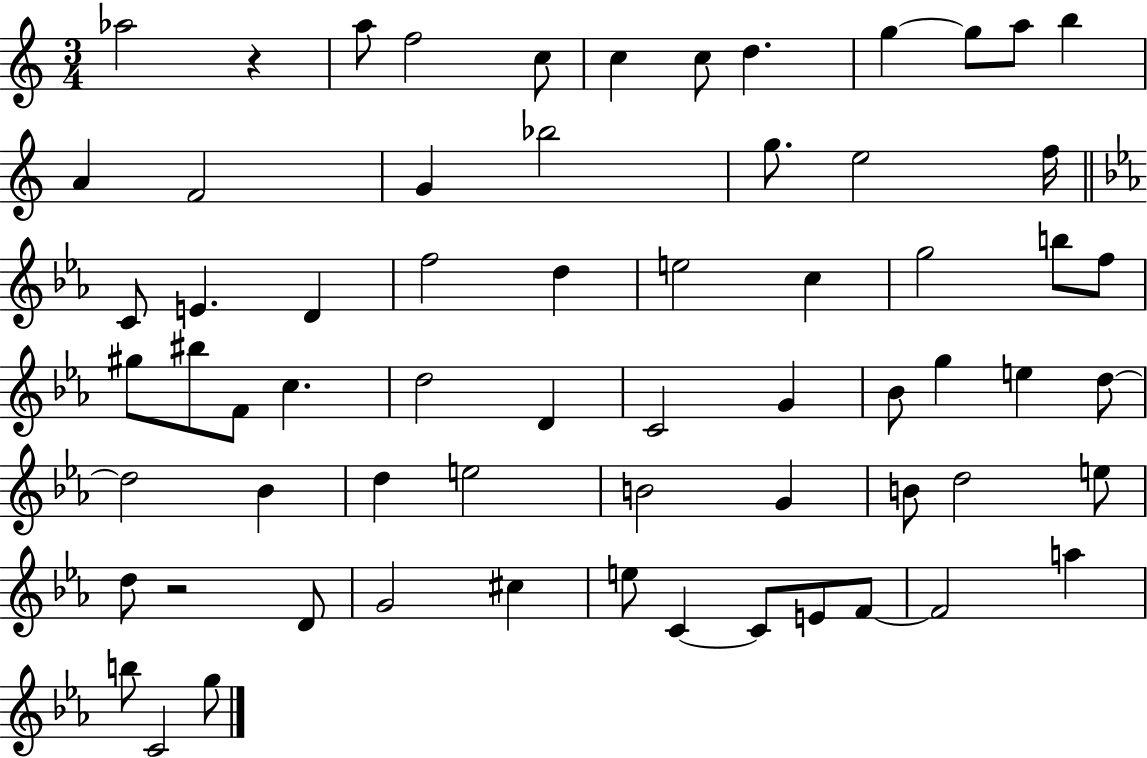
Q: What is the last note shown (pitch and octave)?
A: G5